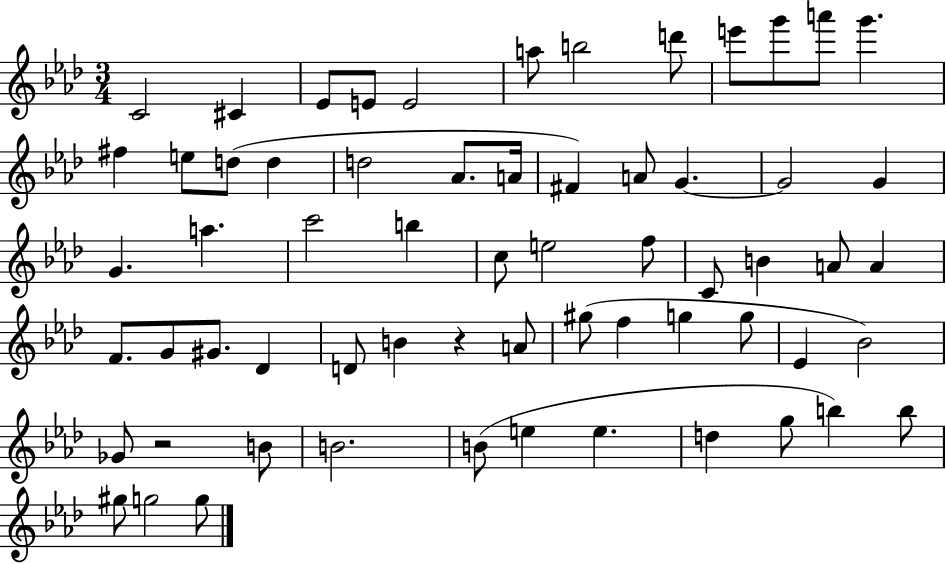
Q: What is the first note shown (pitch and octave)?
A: C4